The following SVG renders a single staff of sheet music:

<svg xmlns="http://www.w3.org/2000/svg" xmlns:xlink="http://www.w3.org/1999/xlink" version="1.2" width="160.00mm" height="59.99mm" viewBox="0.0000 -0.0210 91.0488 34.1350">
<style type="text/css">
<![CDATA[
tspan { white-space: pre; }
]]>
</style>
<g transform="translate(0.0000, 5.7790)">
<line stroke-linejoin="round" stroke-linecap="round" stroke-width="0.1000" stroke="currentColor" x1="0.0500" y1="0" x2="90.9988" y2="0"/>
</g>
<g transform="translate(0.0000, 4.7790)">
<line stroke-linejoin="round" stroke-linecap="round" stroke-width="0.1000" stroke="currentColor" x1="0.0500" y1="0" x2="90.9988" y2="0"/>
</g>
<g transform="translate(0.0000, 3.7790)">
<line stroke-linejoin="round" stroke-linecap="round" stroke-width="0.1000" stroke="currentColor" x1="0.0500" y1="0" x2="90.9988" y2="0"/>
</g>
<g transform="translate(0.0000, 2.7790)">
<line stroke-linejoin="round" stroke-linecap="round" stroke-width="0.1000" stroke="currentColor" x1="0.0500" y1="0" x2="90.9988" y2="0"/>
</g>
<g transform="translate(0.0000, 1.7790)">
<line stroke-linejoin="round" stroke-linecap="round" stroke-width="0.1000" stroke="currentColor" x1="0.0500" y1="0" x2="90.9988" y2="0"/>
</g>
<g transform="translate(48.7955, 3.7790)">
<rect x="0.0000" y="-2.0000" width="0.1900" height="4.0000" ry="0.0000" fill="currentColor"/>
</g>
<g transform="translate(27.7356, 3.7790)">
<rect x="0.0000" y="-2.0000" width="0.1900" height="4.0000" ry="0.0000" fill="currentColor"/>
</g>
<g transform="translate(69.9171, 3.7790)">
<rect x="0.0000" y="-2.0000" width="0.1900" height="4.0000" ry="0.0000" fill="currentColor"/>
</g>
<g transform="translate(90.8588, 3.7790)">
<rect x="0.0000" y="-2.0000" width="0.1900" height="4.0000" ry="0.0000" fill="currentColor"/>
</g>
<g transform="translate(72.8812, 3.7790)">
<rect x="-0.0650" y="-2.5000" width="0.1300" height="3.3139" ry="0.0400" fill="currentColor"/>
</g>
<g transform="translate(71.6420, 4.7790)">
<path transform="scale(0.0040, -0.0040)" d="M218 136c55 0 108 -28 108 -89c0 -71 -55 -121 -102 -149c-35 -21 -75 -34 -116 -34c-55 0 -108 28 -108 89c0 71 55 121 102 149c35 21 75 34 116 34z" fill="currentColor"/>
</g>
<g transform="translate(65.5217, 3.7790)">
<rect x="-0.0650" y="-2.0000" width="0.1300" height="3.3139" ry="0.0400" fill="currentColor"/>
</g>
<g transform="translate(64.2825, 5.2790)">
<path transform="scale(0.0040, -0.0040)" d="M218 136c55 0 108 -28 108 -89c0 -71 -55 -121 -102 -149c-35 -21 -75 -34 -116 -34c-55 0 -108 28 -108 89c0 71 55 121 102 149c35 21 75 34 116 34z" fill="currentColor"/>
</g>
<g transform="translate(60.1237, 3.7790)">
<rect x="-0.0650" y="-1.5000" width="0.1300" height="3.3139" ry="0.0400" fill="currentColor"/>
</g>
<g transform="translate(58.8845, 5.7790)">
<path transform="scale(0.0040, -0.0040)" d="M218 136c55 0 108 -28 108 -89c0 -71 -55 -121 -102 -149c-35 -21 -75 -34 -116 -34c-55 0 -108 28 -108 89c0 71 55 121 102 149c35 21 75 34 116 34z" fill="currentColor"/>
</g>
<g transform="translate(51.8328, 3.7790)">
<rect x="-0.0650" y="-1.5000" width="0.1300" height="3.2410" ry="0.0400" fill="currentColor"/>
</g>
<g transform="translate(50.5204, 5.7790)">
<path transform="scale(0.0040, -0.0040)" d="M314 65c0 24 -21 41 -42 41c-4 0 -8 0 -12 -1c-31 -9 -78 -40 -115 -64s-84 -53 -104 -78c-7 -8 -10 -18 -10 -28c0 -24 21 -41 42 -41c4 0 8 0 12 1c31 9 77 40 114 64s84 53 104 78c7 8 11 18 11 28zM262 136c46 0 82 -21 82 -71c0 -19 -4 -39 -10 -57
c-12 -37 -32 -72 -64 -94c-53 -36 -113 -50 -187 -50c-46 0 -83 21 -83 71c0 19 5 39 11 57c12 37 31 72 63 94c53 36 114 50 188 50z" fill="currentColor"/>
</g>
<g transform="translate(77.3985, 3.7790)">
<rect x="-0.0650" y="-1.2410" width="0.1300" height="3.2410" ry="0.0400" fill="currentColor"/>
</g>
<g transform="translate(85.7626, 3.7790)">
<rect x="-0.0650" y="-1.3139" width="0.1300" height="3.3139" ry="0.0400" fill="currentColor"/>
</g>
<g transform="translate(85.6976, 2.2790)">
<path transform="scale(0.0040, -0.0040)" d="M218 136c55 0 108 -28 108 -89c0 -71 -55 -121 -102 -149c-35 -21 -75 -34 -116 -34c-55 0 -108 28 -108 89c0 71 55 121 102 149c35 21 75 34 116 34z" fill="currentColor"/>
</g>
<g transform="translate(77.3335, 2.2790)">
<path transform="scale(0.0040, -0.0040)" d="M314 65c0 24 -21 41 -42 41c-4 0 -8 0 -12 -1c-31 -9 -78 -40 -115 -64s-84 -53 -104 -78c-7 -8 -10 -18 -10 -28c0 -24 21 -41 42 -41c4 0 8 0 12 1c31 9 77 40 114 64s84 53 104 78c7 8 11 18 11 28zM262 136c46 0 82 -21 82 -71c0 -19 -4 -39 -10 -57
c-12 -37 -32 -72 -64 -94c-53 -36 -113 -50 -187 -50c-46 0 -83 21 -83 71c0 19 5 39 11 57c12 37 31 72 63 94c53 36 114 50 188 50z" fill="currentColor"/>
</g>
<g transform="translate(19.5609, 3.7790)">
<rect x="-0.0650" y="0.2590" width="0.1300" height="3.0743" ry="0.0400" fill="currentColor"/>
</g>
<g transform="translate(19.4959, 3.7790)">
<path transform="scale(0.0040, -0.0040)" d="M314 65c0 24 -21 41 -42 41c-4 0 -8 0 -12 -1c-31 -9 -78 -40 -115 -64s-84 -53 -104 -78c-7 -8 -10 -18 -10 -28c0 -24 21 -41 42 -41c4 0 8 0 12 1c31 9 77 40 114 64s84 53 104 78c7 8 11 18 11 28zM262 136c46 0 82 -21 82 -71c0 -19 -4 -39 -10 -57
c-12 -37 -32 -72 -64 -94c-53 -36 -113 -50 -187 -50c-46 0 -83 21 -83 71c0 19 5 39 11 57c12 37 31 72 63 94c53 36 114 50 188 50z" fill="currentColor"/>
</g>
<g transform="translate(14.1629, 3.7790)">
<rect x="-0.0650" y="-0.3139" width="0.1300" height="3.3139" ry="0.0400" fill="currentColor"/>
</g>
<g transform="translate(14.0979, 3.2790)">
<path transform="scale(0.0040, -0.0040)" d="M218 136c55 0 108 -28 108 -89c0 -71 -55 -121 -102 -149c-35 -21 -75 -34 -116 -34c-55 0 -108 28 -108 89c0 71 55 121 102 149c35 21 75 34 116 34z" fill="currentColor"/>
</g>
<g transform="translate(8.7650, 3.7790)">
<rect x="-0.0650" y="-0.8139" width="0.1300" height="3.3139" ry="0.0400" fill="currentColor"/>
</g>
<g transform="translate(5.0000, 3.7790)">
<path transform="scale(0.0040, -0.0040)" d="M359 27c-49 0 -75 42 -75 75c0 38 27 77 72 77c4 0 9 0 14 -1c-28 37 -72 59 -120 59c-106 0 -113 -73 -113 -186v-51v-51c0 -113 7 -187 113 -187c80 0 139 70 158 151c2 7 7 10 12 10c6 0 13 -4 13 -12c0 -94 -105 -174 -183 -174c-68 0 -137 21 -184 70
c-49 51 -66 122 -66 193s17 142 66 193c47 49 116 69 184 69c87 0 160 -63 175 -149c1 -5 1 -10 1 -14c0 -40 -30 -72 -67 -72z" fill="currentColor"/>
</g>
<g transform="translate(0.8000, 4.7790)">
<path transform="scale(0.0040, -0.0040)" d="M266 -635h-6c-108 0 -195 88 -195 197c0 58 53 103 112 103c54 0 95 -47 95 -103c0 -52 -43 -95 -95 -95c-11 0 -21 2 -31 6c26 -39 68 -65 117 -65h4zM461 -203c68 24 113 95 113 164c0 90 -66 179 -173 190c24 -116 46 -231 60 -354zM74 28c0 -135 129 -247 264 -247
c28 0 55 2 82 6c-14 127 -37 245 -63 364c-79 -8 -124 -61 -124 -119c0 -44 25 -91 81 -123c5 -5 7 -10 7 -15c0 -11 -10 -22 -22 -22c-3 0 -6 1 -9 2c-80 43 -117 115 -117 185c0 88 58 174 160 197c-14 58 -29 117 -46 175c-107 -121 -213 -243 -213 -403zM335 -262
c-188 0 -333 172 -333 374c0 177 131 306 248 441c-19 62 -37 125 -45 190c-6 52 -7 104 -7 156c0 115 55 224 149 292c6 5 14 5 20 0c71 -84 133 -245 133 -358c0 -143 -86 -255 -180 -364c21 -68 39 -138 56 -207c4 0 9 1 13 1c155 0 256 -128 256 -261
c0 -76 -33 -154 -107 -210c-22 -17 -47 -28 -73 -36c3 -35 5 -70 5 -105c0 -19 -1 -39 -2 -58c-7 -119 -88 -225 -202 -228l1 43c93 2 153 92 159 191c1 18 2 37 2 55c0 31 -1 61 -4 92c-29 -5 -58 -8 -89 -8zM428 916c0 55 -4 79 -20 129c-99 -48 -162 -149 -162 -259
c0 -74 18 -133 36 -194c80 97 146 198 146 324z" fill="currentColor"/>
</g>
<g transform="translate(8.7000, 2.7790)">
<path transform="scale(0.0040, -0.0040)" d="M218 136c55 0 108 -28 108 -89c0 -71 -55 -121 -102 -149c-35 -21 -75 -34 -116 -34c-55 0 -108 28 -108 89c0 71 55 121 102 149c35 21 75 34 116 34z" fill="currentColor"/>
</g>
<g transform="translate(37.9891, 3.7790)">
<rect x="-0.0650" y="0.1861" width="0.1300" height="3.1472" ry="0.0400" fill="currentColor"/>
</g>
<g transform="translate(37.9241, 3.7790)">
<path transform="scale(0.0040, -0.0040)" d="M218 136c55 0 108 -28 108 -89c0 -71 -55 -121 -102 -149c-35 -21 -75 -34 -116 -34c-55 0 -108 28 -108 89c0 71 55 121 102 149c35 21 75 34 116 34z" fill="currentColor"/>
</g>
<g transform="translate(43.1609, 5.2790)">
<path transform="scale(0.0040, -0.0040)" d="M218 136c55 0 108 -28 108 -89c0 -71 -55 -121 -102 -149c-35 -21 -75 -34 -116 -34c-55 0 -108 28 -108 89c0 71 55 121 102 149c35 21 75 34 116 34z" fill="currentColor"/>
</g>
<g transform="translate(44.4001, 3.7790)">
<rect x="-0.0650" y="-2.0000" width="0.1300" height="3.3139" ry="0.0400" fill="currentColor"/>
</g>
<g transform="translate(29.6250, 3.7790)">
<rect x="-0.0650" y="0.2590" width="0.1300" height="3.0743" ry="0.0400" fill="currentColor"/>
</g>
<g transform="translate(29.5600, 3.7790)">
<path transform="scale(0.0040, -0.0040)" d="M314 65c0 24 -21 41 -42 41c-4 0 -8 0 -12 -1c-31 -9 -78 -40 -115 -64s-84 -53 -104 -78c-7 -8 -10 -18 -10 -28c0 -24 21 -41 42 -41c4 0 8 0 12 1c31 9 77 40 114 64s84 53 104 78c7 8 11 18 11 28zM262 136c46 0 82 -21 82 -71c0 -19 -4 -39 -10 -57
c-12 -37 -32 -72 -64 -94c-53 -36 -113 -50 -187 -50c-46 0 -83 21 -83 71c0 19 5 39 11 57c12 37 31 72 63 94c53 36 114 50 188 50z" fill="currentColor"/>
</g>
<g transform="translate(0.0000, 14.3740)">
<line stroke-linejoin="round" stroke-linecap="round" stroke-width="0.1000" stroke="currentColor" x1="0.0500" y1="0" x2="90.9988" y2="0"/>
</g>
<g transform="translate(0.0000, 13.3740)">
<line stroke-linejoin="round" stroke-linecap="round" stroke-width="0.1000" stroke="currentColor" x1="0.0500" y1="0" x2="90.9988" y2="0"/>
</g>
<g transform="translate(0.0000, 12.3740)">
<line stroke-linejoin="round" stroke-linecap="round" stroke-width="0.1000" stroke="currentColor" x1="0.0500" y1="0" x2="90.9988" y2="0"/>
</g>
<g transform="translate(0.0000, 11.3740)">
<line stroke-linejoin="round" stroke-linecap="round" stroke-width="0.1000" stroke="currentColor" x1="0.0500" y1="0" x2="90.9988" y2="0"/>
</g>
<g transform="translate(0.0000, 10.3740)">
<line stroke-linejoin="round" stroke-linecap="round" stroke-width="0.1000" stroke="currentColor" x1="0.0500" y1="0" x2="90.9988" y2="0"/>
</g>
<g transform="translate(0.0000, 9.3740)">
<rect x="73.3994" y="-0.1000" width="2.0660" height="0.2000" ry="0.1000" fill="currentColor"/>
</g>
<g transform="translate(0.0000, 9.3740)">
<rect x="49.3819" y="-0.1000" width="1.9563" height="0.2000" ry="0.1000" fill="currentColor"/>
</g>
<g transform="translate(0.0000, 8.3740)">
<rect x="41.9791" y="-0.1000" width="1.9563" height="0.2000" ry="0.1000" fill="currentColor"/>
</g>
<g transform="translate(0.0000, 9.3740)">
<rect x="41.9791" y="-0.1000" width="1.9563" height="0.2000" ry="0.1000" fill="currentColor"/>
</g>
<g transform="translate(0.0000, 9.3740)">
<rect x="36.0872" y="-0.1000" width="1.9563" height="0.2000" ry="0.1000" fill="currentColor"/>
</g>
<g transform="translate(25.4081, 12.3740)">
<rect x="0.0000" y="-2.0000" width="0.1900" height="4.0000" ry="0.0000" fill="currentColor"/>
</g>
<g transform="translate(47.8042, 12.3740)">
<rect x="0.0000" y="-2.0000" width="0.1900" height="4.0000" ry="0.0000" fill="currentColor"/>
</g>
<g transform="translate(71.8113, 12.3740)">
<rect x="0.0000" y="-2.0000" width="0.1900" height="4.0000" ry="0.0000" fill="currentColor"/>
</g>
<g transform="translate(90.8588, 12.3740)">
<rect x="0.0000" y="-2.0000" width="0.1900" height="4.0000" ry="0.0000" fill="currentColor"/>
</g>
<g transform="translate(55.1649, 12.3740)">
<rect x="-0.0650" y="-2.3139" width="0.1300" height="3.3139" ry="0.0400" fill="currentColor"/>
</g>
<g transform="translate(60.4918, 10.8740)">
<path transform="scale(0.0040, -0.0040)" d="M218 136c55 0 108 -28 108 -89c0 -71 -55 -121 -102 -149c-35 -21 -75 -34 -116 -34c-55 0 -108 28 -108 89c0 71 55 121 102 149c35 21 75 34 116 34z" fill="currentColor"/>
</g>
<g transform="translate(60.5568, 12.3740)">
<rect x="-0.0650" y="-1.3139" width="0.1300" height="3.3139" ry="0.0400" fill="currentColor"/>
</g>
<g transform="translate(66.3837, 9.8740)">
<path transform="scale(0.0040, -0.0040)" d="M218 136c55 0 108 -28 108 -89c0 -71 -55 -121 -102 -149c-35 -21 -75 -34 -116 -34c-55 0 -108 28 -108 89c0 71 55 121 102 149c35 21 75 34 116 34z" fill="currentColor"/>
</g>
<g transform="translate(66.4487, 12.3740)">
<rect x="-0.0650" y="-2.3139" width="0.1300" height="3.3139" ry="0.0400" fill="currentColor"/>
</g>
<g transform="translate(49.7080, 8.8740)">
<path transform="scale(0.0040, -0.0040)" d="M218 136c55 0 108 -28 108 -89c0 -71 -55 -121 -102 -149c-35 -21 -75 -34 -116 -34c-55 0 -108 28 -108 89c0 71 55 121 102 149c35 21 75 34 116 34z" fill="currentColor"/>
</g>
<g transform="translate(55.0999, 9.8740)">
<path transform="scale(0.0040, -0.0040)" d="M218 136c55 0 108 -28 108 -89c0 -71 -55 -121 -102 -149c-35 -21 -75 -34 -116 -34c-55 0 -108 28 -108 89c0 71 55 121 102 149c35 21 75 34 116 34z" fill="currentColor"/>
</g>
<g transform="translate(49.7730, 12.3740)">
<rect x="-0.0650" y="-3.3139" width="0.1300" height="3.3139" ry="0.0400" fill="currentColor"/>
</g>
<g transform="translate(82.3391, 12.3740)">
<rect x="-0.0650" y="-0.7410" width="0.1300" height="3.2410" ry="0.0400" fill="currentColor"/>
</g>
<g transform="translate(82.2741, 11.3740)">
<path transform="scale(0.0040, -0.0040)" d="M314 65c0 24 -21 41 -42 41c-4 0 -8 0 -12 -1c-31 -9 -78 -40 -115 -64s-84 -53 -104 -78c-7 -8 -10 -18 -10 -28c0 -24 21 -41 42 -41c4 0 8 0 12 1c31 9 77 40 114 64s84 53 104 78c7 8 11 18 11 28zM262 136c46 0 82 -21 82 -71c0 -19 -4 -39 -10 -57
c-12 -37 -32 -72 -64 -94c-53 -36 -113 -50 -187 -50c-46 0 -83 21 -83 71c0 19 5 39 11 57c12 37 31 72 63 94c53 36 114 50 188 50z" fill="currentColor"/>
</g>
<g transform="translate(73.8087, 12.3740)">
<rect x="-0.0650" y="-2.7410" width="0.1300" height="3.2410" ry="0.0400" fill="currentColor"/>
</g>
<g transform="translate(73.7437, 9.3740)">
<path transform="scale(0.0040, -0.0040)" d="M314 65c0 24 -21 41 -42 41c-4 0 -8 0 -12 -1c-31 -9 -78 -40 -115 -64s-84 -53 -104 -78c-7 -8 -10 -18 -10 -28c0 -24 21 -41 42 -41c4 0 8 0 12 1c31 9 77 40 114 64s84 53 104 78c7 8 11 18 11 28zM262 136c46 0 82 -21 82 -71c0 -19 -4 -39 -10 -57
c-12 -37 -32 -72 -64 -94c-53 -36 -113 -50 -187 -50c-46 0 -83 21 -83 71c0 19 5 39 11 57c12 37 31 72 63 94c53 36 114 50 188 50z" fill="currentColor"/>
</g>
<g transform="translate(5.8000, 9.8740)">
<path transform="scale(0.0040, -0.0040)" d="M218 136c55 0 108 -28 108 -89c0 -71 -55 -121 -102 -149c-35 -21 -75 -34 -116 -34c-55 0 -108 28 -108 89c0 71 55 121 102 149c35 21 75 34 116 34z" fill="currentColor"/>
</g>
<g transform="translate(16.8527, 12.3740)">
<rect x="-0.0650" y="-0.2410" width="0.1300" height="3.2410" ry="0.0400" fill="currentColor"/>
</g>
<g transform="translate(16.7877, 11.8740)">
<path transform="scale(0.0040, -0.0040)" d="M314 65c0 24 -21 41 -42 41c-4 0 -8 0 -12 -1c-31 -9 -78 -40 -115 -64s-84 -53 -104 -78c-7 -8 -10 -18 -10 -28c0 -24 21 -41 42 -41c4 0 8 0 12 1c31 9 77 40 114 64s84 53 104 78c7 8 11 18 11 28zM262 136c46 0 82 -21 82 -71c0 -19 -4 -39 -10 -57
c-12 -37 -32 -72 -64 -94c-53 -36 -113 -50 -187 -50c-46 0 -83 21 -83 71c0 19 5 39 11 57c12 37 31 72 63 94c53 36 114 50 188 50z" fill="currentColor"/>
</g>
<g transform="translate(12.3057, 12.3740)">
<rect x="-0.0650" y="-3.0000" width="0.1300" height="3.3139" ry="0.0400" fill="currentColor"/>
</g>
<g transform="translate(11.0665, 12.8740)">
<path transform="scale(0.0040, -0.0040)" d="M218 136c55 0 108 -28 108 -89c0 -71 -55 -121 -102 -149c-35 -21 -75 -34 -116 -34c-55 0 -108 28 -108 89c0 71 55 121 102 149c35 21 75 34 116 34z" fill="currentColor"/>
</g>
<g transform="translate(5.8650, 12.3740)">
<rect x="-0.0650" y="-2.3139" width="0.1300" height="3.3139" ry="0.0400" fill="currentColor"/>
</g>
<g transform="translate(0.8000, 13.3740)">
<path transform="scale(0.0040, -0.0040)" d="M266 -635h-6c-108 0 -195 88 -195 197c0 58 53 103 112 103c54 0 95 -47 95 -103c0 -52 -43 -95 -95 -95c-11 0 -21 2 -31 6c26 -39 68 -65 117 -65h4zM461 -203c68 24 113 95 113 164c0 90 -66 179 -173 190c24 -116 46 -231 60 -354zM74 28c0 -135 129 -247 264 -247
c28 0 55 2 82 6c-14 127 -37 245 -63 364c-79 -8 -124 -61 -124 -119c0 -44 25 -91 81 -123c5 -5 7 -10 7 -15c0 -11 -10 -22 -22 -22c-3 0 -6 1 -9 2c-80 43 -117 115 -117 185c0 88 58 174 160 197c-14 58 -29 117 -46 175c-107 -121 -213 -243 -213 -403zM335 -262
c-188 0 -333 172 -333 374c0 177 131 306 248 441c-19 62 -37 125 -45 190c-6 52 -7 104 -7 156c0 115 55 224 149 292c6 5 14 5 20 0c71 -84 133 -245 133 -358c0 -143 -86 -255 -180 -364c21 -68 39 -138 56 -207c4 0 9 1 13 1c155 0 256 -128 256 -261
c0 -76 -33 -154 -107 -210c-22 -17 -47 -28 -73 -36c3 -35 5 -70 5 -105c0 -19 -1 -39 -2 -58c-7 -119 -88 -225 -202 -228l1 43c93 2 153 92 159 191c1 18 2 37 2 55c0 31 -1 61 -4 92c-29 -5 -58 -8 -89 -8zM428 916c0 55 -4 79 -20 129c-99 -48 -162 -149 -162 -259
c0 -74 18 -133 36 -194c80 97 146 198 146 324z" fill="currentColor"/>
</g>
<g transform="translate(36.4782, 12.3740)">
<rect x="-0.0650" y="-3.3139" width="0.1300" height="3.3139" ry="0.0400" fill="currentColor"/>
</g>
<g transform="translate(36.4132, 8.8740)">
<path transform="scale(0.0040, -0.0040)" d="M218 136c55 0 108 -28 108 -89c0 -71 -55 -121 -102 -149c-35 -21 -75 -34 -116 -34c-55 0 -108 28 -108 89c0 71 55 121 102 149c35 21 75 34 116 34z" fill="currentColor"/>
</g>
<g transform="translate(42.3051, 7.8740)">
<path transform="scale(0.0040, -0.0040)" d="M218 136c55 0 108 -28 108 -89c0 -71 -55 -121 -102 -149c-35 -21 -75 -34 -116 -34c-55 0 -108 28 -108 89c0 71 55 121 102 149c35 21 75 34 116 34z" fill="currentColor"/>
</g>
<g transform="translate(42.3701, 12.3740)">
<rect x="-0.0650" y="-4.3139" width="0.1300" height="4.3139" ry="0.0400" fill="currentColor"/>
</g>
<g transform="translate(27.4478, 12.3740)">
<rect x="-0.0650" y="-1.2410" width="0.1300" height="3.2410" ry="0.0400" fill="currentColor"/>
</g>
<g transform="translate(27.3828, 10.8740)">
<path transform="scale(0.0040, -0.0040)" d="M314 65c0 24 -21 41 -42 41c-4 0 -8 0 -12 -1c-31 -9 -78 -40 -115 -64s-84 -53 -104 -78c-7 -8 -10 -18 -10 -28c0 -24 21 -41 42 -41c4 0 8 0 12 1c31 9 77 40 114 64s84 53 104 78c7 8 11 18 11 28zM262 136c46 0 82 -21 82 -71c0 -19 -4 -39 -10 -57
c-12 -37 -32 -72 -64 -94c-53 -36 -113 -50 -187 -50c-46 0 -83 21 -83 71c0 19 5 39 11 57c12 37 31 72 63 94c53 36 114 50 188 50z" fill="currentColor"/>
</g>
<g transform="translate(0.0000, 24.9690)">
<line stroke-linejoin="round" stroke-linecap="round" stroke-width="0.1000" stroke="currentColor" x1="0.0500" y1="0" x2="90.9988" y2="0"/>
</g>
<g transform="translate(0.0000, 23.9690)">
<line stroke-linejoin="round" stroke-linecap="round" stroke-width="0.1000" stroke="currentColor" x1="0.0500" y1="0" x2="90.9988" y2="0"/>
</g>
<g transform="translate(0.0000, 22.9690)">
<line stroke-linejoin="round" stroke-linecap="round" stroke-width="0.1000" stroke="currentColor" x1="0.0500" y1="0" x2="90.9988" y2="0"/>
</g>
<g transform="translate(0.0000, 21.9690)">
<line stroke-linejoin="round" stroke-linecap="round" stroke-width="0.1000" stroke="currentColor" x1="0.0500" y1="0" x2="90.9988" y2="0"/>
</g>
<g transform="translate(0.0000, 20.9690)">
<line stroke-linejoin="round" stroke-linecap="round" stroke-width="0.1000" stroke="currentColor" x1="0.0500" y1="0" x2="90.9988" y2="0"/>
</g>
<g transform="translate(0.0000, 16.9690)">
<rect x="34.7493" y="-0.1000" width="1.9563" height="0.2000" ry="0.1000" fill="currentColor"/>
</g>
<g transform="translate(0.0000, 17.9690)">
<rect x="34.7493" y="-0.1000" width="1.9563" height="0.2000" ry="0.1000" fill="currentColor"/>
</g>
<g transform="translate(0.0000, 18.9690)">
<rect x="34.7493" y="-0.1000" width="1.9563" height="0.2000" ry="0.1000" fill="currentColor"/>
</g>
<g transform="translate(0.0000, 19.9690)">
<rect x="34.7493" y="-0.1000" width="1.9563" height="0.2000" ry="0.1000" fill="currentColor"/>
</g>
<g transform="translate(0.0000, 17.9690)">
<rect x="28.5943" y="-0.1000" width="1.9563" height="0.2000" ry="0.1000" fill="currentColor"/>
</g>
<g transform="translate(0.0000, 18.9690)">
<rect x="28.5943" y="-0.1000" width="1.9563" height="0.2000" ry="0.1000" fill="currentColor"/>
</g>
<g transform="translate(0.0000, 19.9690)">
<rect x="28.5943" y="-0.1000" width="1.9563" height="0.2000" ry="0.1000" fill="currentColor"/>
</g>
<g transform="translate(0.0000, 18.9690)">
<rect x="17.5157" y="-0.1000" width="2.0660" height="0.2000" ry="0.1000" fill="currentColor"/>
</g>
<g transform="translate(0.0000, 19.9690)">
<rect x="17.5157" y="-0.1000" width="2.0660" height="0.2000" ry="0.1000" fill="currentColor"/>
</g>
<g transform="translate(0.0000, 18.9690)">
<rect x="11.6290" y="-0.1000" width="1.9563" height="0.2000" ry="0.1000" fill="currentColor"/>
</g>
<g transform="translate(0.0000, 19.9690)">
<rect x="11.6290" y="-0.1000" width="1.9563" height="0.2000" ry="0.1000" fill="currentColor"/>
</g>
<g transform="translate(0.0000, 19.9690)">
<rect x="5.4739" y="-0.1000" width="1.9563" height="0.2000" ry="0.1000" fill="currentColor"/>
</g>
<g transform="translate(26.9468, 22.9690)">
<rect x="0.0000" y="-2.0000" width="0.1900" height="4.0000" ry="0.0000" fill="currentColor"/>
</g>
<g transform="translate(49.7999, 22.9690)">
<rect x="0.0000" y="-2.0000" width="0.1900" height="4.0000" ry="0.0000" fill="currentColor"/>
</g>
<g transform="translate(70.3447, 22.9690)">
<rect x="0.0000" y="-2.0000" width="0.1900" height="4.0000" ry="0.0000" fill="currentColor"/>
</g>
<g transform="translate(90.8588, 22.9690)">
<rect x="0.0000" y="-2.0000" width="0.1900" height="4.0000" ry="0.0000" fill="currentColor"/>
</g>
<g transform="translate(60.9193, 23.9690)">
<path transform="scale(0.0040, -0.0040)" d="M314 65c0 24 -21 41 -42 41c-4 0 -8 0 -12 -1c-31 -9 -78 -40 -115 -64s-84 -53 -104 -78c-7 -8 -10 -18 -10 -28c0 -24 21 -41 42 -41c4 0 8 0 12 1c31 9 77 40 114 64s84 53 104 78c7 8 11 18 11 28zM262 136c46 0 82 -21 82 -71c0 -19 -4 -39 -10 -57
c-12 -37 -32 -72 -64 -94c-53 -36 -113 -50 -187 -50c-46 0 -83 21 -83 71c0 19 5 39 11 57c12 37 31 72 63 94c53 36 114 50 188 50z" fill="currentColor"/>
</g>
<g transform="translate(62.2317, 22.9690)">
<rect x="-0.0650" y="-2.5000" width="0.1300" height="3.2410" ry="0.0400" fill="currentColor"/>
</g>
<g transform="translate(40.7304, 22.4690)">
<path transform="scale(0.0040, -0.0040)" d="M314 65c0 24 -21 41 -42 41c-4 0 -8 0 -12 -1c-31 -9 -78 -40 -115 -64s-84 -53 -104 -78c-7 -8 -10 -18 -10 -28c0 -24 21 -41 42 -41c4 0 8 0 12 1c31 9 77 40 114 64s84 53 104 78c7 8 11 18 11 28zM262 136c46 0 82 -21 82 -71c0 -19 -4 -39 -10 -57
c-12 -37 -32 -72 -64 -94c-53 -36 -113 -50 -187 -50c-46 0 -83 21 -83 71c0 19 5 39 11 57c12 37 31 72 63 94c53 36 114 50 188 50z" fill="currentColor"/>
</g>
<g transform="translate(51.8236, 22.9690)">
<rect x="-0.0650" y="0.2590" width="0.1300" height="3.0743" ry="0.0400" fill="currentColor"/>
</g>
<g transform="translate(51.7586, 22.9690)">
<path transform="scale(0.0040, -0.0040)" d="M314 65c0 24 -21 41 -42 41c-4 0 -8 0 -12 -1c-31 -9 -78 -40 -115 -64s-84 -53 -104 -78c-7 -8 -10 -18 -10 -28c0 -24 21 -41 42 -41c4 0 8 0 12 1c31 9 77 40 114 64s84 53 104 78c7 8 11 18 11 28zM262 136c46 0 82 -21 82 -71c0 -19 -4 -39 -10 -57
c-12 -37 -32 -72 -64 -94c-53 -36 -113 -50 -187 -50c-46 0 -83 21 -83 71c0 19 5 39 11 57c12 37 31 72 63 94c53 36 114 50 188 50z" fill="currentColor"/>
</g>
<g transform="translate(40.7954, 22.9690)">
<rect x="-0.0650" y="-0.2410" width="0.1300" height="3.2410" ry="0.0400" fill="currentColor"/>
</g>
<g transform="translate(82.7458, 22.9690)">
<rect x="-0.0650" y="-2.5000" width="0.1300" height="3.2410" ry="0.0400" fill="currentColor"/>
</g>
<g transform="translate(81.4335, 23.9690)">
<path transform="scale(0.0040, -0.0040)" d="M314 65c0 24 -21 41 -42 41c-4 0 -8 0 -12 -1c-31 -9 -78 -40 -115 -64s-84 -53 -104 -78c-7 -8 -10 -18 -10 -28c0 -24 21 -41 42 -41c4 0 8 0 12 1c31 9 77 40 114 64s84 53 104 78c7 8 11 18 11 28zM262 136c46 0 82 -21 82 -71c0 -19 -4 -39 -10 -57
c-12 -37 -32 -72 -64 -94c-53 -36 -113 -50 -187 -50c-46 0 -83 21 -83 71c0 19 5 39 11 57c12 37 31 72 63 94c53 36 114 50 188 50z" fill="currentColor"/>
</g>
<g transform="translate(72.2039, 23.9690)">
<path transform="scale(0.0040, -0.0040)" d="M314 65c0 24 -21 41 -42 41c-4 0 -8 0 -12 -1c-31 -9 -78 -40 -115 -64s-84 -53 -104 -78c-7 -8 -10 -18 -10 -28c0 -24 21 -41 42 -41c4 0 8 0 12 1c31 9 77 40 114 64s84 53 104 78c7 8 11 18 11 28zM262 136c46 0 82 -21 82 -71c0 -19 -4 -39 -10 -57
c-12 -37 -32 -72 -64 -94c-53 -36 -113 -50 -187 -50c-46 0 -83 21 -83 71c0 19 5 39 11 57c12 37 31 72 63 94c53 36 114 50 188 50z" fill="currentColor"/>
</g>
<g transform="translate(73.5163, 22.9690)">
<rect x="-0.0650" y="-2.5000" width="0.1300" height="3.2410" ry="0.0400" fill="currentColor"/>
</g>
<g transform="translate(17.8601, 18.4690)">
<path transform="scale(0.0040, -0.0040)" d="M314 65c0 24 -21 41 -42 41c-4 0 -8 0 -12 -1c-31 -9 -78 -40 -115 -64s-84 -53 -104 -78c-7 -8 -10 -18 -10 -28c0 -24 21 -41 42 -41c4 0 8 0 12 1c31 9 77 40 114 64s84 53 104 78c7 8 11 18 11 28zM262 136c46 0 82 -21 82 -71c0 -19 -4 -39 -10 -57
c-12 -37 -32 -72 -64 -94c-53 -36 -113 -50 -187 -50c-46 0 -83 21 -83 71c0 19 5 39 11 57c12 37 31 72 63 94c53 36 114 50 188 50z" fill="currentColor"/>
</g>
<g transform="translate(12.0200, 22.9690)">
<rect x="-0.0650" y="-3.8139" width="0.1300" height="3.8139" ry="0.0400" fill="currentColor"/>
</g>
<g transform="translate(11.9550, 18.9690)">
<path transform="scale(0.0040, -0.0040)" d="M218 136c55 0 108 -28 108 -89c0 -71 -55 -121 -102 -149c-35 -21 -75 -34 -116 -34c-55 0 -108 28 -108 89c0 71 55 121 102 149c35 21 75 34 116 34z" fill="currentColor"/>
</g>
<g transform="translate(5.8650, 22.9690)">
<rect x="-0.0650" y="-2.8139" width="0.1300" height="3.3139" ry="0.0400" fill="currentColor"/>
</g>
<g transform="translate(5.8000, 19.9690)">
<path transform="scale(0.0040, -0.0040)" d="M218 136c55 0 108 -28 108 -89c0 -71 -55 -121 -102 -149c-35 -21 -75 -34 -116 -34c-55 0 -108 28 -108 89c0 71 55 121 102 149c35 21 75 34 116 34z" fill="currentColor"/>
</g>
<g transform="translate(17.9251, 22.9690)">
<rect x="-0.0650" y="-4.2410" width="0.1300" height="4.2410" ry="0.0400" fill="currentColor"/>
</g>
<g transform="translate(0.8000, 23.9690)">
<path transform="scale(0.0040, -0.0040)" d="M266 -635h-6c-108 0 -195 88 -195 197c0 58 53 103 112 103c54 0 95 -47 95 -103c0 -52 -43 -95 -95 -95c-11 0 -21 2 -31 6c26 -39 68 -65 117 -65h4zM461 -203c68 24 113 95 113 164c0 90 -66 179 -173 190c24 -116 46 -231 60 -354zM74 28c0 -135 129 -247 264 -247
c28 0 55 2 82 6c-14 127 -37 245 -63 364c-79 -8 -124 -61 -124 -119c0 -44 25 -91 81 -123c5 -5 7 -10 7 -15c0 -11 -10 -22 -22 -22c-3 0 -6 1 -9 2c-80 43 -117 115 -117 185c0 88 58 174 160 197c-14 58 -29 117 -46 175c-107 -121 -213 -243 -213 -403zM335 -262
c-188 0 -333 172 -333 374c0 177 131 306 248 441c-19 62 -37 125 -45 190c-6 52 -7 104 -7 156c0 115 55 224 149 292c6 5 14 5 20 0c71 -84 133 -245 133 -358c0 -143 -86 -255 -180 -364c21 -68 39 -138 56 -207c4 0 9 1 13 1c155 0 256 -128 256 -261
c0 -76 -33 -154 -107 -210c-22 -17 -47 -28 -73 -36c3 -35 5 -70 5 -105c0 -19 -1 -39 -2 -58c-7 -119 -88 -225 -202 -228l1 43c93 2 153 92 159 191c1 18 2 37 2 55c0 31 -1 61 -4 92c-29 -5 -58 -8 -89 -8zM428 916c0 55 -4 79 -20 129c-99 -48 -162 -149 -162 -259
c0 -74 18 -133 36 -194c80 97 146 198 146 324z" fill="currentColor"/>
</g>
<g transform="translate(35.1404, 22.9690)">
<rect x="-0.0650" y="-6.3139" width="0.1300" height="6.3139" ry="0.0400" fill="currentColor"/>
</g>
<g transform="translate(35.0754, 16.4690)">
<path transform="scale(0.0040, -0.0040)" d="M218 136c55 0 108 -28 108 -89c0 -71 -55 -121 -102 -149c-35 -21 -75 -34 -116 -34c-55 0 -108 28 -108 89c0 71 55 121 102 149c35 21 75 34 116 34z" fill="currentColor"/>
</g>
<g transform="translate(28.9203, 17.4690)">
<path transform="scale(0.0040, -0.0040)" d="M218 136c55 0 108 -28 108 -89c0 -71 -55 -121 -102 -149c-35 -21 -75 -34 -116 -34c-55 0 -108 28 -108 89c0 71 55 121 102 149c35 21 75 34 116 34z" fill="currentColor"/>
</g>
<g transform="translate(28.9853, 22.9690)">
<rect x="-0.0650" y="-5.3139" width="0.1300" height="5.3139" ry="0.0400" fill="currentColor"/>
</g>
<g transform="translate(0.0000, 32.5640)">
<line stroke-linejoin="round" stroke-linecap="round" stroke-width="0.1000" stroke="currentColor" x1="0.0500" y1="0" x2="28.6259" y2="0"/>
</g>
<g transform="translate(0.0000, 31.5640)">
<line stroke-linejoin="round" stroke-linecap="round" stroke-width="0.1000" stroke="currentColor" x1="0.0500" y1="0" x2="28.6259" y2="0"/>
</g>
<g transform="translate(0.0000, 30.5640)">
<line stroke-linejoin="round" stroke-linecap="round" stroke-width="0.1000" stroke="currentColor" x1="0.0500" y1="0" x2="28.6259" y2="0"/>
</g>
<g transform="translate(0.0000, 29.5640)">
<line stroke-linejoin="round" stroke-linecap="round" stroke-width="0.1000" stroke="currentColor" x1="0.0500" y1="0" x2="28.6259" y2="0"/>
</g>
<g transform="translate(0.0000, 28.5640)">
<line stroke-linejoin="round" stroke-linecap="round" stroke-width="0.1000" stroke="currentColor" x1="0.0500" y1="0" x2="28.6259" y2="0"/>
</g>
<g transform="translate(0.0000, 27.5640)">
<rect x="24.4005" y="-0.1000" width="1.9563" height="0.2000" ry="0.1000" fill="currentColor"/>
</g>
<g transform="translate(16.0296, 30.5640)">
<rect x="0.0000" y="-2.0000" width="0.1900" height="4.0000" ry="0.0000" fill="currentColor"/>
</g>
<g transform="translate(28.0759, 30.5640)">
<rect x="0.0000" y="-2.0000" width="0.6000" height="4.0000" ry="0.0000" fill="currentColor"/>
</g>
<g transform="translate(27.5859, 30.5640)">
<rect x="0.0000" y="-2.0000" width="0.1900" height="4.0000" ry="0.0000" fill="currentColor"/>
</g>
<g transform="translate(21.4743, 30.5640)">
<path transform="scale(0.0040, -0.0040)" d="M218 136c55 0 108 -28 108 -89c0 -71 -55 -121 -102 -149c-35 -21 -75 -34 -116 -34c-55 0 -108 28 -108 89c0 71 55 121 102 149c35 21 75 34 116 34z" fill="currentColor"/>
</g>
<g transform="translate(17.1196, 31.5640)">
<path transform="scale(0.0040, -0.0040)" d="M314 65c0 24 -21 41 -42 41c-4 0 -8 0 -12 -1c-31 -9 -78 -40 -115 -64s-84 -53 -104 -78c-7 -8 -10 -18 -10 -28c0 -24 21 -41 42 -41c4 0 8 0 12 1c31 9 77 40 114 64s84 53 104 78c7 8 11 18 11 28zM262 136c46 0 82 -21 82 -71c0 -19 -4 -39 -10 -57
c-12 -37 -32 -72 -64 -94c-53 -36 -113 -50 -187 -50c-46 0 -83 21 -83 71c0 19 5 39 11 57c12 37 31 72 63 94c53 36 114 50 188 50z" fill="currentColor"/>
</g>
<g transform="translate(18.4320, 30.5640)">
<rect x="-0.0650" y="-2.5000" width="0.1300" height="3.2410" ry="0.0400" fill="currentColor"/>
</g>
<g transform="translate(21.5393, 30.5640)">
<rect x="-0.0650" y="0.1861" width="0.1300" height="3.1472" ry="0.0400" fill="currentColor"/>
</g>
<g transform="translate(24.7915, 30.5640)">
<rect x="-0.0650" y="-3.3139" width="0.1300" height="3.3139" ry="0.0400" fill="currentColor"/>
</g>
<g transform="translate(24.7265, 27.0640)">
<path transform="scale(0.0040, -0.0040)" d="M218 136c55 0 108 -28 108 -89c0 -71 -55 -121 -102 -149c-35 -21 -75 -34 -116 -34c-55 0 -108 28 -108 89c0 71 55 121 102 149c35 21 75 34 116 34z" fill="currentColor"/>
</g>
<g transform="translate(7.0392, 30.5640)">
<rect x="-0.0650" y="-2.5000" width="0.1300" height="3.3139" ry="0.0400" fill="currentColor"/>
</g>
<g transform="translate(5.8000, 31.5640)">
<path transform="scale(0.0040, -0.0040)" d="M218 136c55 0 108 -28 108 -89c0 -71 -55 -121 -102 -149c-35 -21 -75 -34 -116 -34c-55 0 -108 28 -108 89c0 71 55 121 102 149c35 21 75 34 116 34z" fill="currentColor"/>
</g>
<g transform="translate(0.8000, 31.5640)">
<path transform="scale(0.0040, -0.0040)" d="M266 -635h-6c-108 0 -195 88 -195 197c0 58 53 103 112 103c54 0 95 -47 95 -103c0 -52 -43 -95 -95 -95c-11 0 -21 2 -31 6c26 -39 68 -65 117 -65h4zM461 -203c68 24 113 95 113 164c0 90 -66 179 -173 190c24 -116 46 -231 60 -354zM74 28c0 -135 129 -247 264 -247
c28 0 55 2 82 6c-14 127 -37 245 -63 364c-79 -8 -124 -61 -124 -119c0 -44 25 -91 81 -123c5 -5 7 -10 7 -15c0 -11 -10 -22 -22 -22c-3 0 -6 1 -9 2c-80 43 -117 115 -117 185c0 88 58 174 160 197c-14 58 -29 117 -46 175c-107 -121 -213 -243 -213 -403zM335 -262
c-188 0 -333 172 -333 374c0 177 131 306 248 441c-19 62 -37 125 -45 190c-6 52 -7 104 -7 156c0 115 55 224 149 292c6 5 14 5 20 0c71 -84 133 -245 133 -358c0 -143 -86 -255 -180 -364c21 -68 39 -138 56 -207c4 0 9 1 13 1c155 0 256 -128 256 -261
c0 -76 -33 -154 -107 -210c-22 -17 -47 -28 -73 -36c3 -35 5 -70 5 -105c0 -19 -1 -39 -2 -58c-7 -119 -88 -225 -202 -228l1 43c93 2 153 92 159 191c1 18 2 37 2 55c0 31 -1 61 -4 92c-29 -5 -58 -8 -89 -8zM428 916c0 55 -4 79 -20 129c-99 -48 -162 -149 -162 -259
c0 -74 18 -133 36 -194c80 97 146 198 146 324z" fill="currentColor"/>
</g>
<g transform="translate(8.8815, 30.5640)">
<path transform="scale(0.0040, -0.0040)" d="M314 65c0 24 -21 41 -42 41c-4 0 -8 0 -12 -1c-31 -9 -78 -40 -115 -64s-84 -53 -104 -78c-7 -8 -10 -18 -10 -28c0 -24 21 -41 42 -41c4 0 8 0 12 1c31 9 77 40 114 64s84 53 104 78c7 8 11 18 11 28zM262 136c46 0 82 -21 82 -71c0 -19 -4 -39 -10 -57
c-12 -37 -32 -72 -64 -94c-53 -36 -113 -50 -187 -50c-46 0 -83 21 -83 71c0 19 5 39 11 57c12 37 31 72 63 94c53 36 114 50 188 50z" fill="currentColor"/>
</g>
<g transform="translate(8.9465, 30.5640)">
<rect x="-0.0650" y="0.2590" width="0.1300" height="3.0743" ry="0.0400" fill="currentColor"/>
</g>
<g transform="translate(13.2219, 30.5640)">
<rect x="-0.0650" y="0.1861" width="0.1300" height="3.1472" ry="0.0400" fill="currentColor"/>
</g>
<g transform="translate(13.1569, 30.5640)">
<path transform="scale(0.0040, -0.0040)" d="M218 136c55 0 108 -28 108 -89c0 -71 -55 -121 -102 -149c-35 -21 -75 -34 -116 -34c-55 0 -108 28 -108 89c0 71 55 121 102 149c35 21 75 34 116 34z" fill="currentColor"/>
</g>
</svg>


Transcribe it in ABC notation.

X:1
T:
M:C
L:1/8
K:C
d2 c2 B4 | B4 B2 F2 | E4 E2 F2 | G2 e4 e2 |
g2 A2 c4 | e4 b2 d'2 | b2 g2 e2 g2 | a4 d4 |
a2 c'2 d'4 | f'2 a'2 c4 | B4 G4 | G4 G4 |
G2 B4 B2 | G4 B2 b2 |]